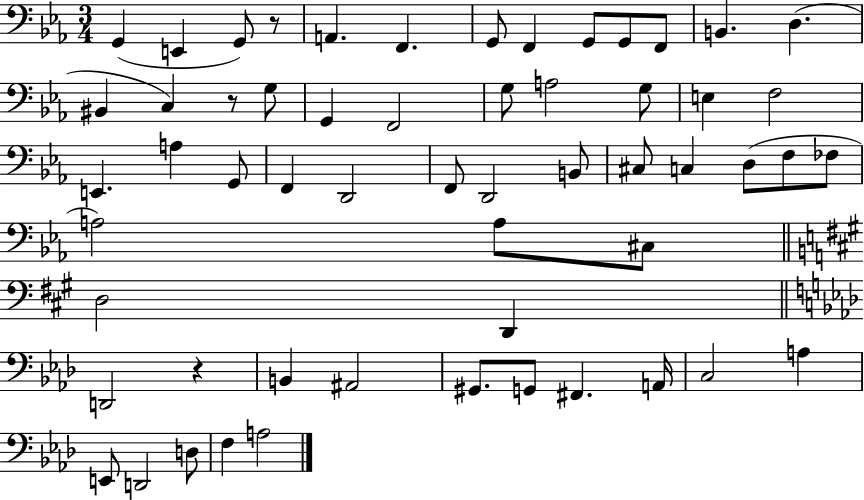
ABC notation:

X:1
T:
M:3/4
L:1/8
K:Eb clef=bass
(G,,2 =E,,2 G,,) z | =A,,3 F,,3 | G,, F,,2 G,, G,, F,, | =B,,3 (D,3 |
^B,,2 C,2) z G, | G,,2 F,,4 | G, =A,4 G, | =E,2 F,4 |
=E,,3 =A,2 G,, | F,,2 D,,4 | F,, D,,4 =B,, | ^C, =C,2 (D, F, _F, |
=A,4) =A, ^C, ||
K:A clef=bass
D,4 D,,2 ||
K:Fm clef=bass
=D,,4 z2 | =B,,2 ^A,,4 | ^G,,3/2 =G,, ^F,,3 =A,,/2 | C,4 =A,2 |
=E,, =D,,4 =D, | F,2 =A,4 |]